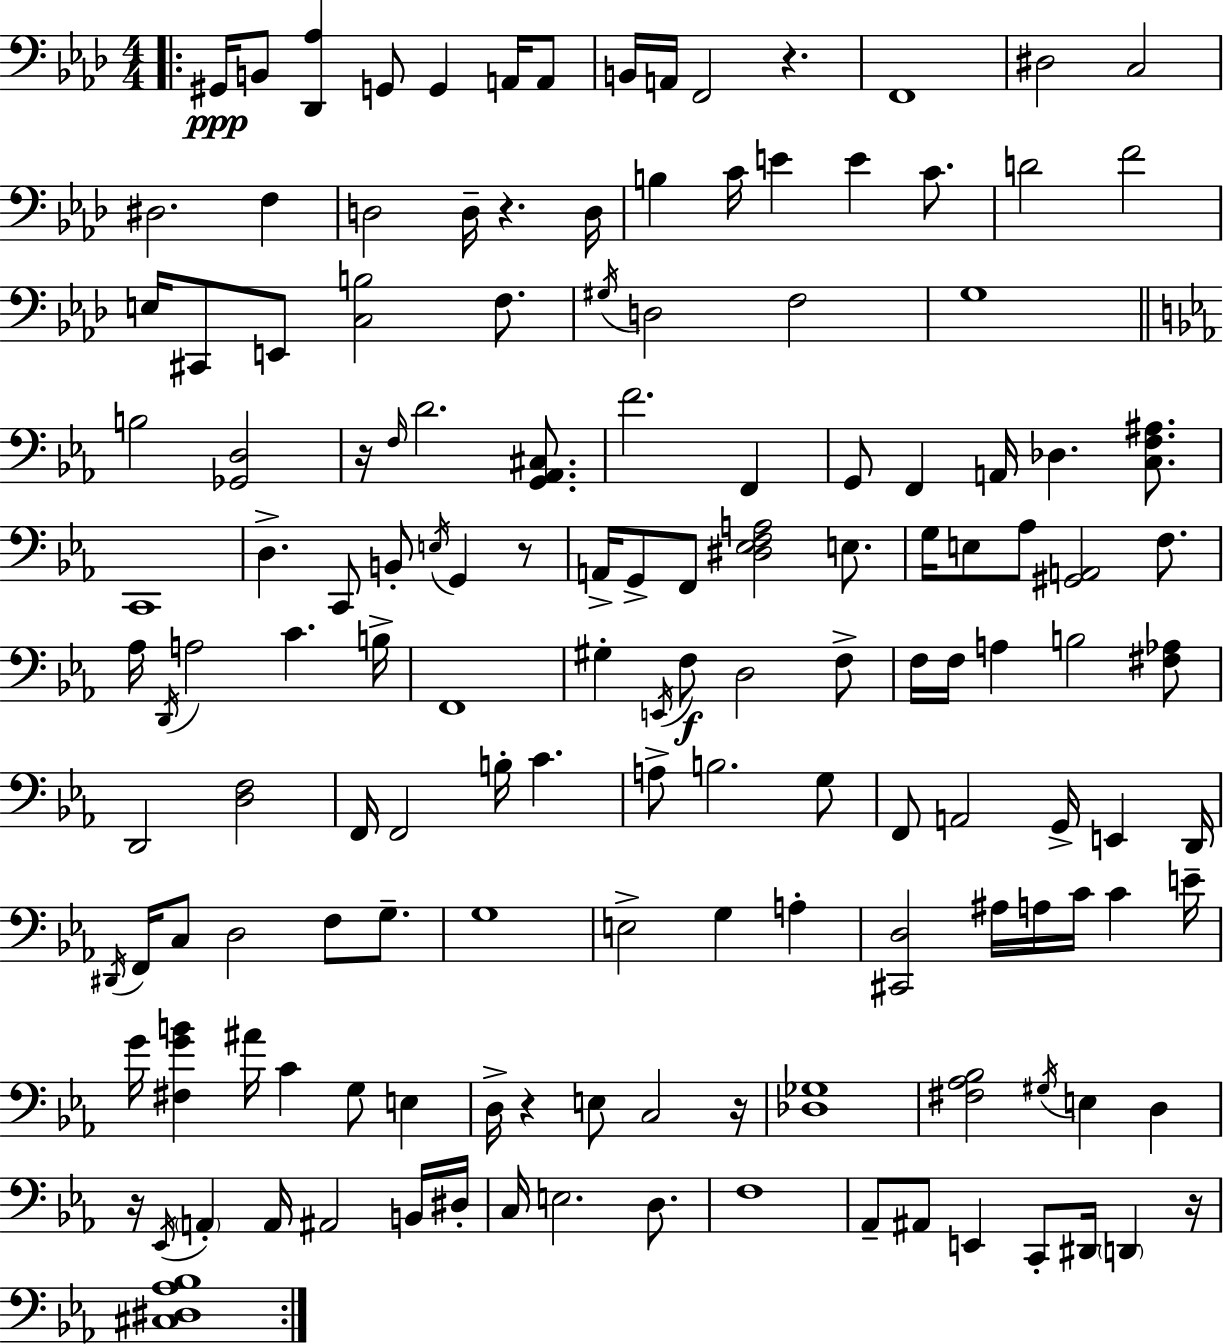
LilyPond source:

{
  \clef bass
  \numericTimeSignature
  \time 4/4
  \key aes \major
  \repeat volta 2 { \bar ".|:" gis,16\ppp b,8 <des, aes>4 g,8 g,4 a,16 a,8 | b,16 a,16 f,2 r4. | f,1 | dis2 c2 | \break dis2. f4 | d2 d16-- r4. d16 | b4 c'16 e'4 e'4 c'8. | d'2 f'2 | \break e16 cis,8 e,8 <c b>2 f8. | \acciaccatura { gis16 } d2 f2 | g1 | \bar "||" \break \key c \minor b2 <ges, d>2 | r16 \grace { f16 } d'2. <g, aes, cis>8. | f'2. f,4 | g,8 f,4 a,16 des4. <c f ais>8. | \break c,1 | d4.-> c,8 b,8-. \acciaccatura { e16 } g,4 r8 | a,16-> g,8-> f,8 <dis ees f a>2 e8. | g16 e8 aes8 <gis, a,>2 f8. | \break aes16 \acciaccatura { d,16 } a2 c'4. b16-> | f,1 | gis4-. \acciaccatura { e,16 }\f f8 d2 f8-> | f16 f16 a4 b2 <fis aes>8 | \break d,2 <d f>2 | f,16 f,2 b16-. c'4. | a8-> b2. g8 | f,8 a,2 g,16-> e,4 d,16 | \break \acciaccatura { dis,16 } f,16 c8 d2 f8 g8.-- | g1 | e2-> g4 a4-. | <cis, d>2 ais16 a16 c'16 c'4 e'16-- | \break g'16 <fis g' b'>4 ais'16 c'4 g8 e4 | d16-> r4 e8 c2 r16 | <des ges>1 | <fis aes bes>2 \acciaccatura { gis16 } e4 d4 | \break r16 \acciaccatura { ees,16 } \parenthesize a,4-. a,16 ais,2 b,16 dis16-. | c16 e2. d8. | f1 | aes,8-- ais,8 e,4 c,8-. dis,16 \parenthesize d,4 r16 | \break <cis dis aes bes>1 | }
}